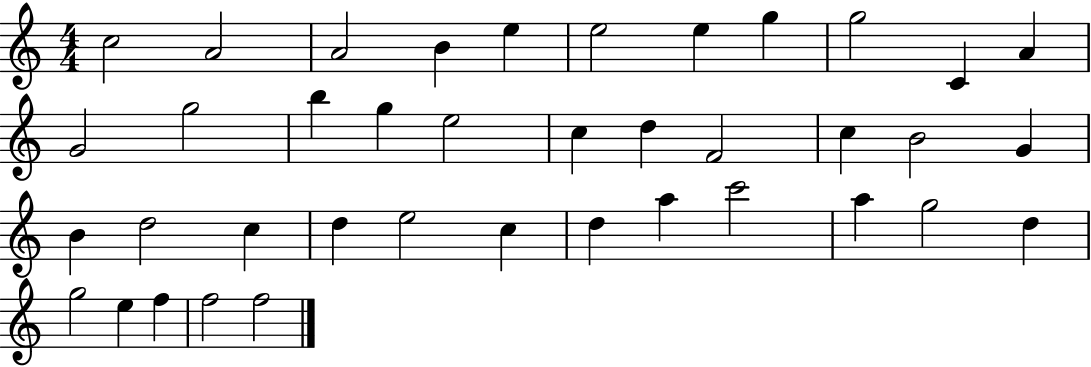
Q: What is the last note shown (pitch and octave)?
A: F5